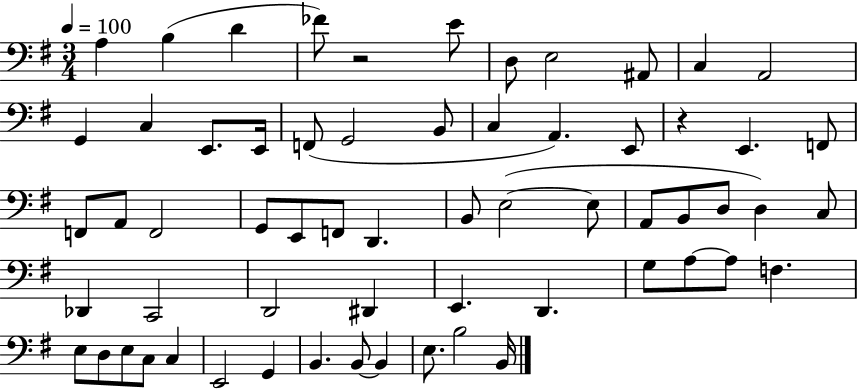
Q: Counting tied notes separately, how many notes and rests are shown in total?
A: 62